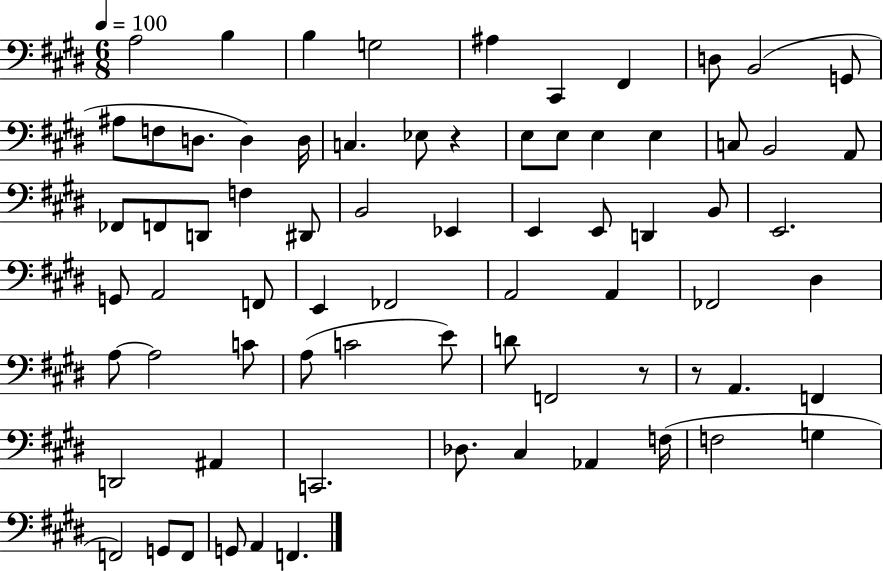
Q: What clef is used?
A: bass